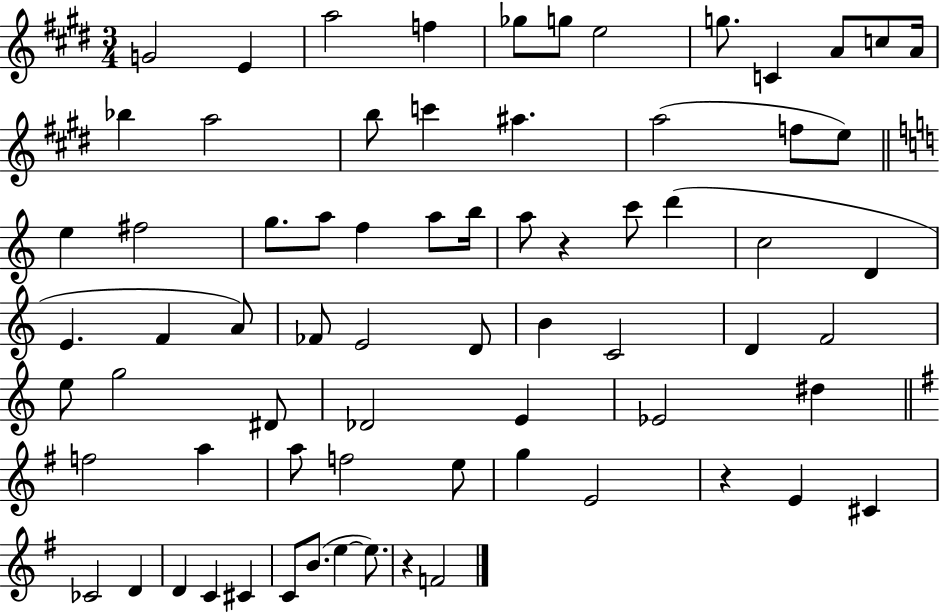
X:1
T:
M:3/4
L:1/8
K:E
=G4 E2 | a4 =f2 | _g =g e4 | =g3/2 =C2 A =c A/2 |
_b2 a4 | b =c'2 ^a3 | (a4 =f e) ||
K:Am
e2 ^f4 | g3/2 a f2 a b/2 | a z2 c' (d'2 | c4 D2 |
E3 F2 A) | _F E4 D | B2 C4 | D2 F4 |
e g4 ^D | _D4 E2 | _E4 ^d2 ||
K:Em
=f4 a2 | a =f4 e | g2 E4 | z2 E2 ^C2 |
_C4 D2 | D2 C2 ^C2 | C (B3/2 e2- e3/2) | z2 =F4 |]